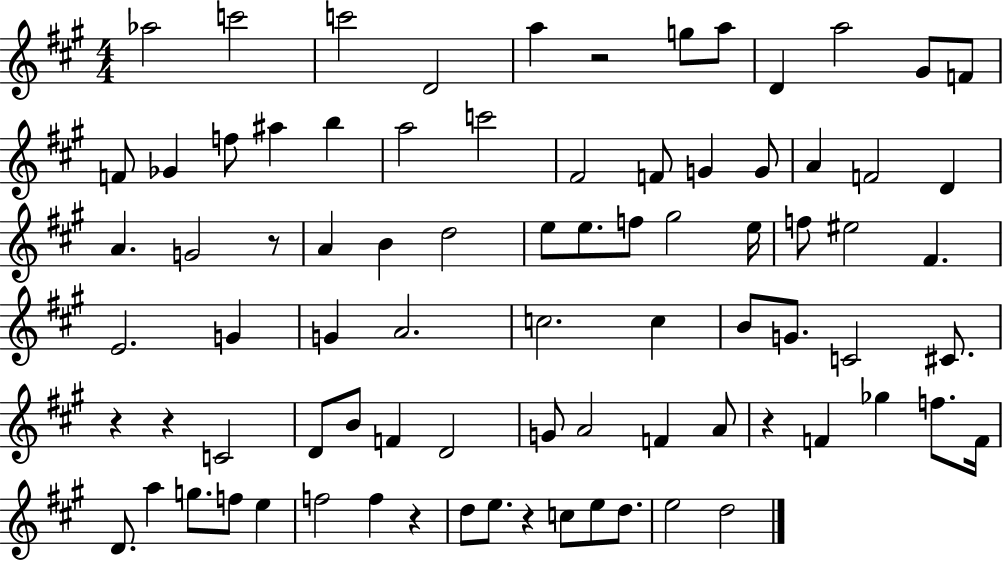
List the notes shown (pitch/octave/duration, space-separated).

Ab5/h C6/h C6/h D4/h A5/q R/h G5/e A5/e D4/q A5/h G#4/e F4/e F4/e Gb4/q F5/e A#5/q B5/q A5/h C6/h F#4/h F4/e G4/q G4/e A4/q F4/h D4/q A4/q. G4/h R/e A4/q B4/q D5/h E5/e E5/e. F5/e G#5/h E5/s F5/e E#5/h F#4/q. E4/h. G4/q G4/q A4/h. C5/h. C5/q B4/e G4/e. C4/h C#4/e. R/q R/q C4/h D4/e B4/e F4/q D4/h G4/e A4/h F4/q A4/e R/q F4/q Gb5/q F5/e. F4/s D4/e. A5/q G5/e. F5/e E5/q F5/h F5/q R/q D5/e E5/e. R/q C5/e E5/e D5/e. E5/h D5/h